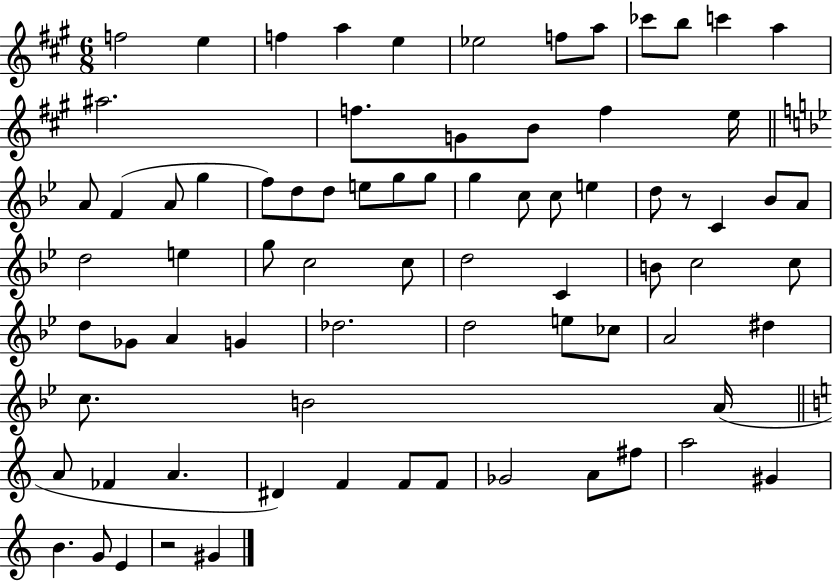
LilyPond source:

{
  \clef treble
  \numericTimeSignature
  \time 6/8
  \key a \major
  f''2 e''4 | f''4 a''4 e''4 | ees''2 f''8 a''8 | ces'''8 b''8 c'''4 a''4 | \break ais''2. | f''8. g'8 b'8 f''4 e''16 | \bar "||" \break \key g \minor a'8 f'4( a'8 g''4 | f''8) d''8 d''8 e''8 g''8 g''8 | g''4 c''8 c''8 e''4 | d''8 r8 c'4 bes'8 a'8 | \break d''2 e''4 | g''8 c''2 c''8 | d''2 c'4 | b'8 c''2 c''8 | \break d''8 ges'8 a'4 g'4 | des''2. | d''2 e''8 ces''8 | a'2 dis''4 | \break c''8. b'2 a'16( | \bar "||" \break \key c \major a'8 fes'4 a'4. | dis'4) f'4 f'8 f'8 | ges'2 a'8 fis''8 | a''2 gis'4 | \break b'4. g'8 e'4 | r2 gis'4 | \bar "|."
}